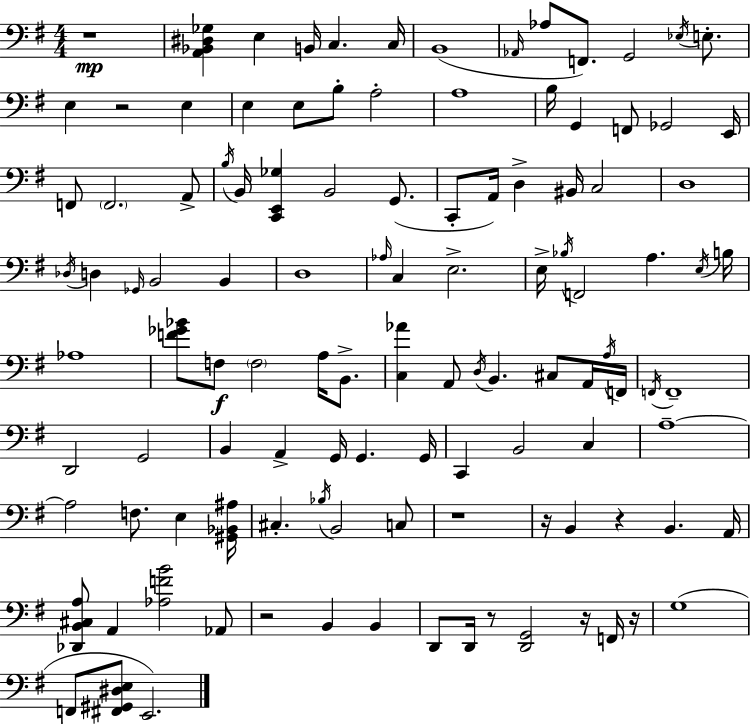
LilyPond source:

{
  \clef bass
  \numericTimeSignature
  \time 4/4
  \key e \minor
  r1\mp | <a, bes, dis ges>4 e4 b,16 c4. c16 | b,1( | \grace { aes,16 } aes8 f,8.) g,2 \acciaccatura { ees16 } e8.-. | \break e4 r2 e4 | e4 e8 b8-. a2-. | a1 | b16 g,4 f,8 ges,2 e,16 | \break f,8 \parenthesize f,2. a,8-> | \acciaccatura { b16 } b,16 <c, e, ges>4 b,2 g,8.( | c,8-. a,16) d4-> bis,16 c2 | d1 | \break \acciaccatura { des16 } d4 \grace { ges,16 } b,2 b,4 | d1 | \grace { aes16 } c4 e2.-> | e16-> \acciaccatura { bes16 } f,2 a4. \acciaccatura { e16 } b16 | \break aes1 | <f' ges' bes'>8 f8\f \parenthesize f2 a16 b,8.-> | <c aes'>4 a,8 \acciaccatura { d16 } b,4. cis8 a,16 \acciaccatura { a16 } f,16 | \acciaccatura { f,16 } f,1-- | \break d,2 g,2 | b,4 a,4-> g,16 g,4. g,16 | c,4 b,2 c4 | a1--~ | \break a2 f8. e4 <gis, bes, ais>16 | cis4.-. \acciaccatura { bes16 } b,2 c8 | r1 | r16 b,4 r4 b,4. a,16 | \break <des, b, cis a>8 a,4 <aes f' b'>2 aes,8 | r2 b,4 b,4 | d,8 d,16 r8 <d, g,>2 r16 f,16 r16 | g1( | \break f,8 <fis, gis, dis e>8 e,2.) | \bar "|."
}